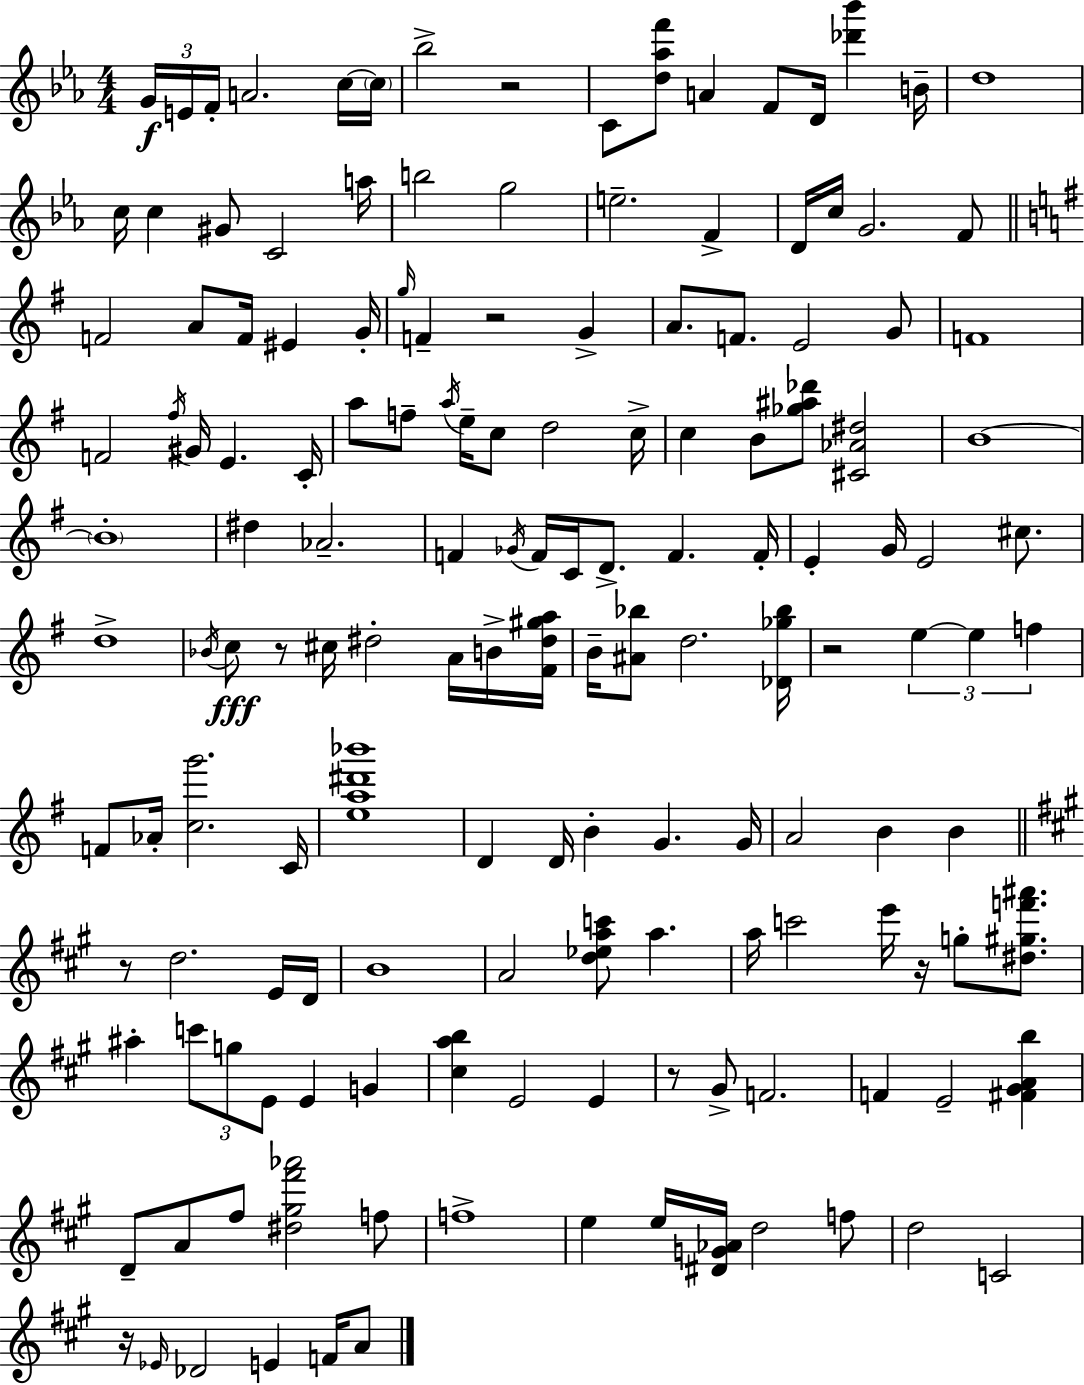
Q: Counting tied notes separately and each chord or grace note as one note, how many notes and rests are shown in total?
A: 152